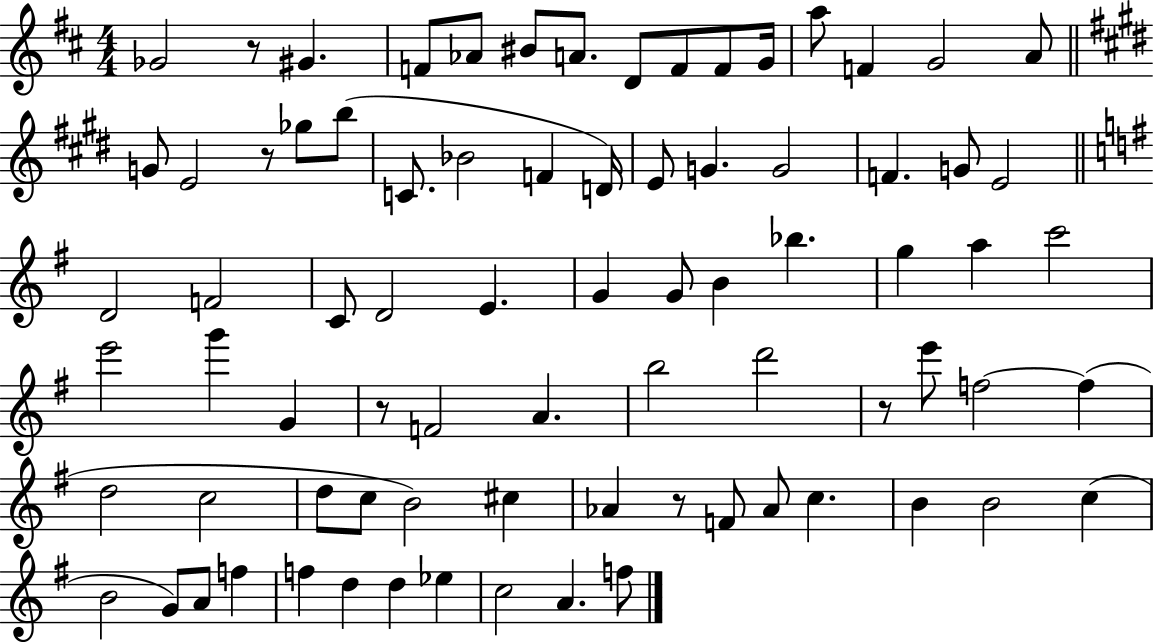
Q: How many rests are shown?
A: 5